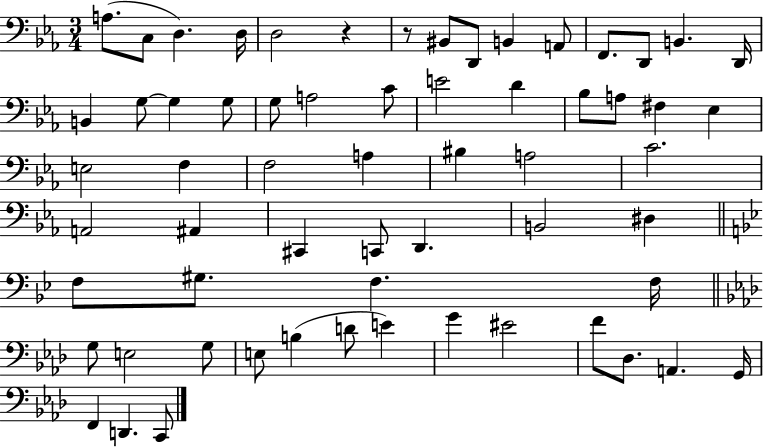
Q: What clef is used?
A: bass